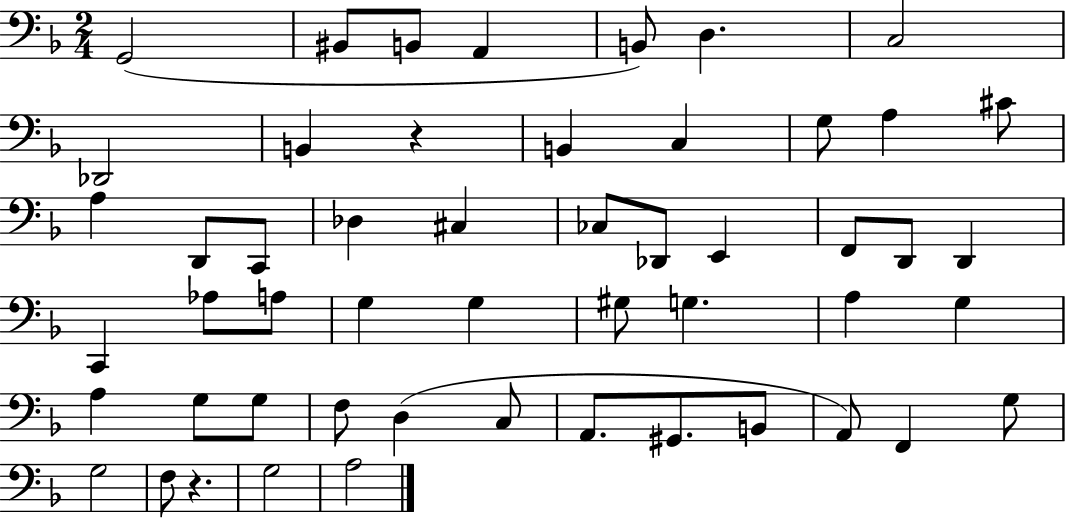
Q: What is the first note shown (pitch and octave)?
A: G2